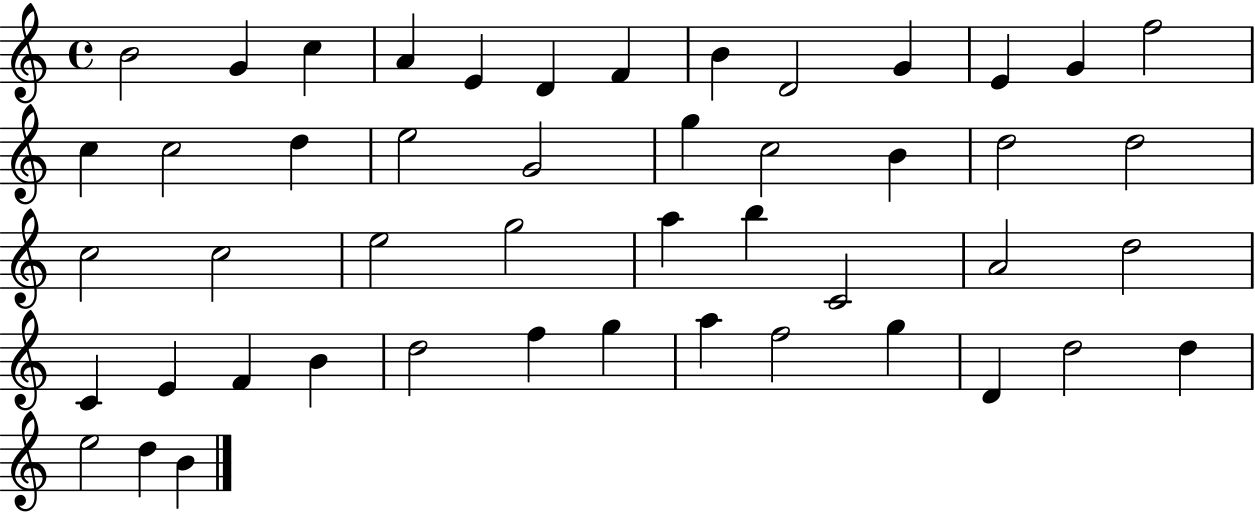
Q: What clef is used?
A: treble